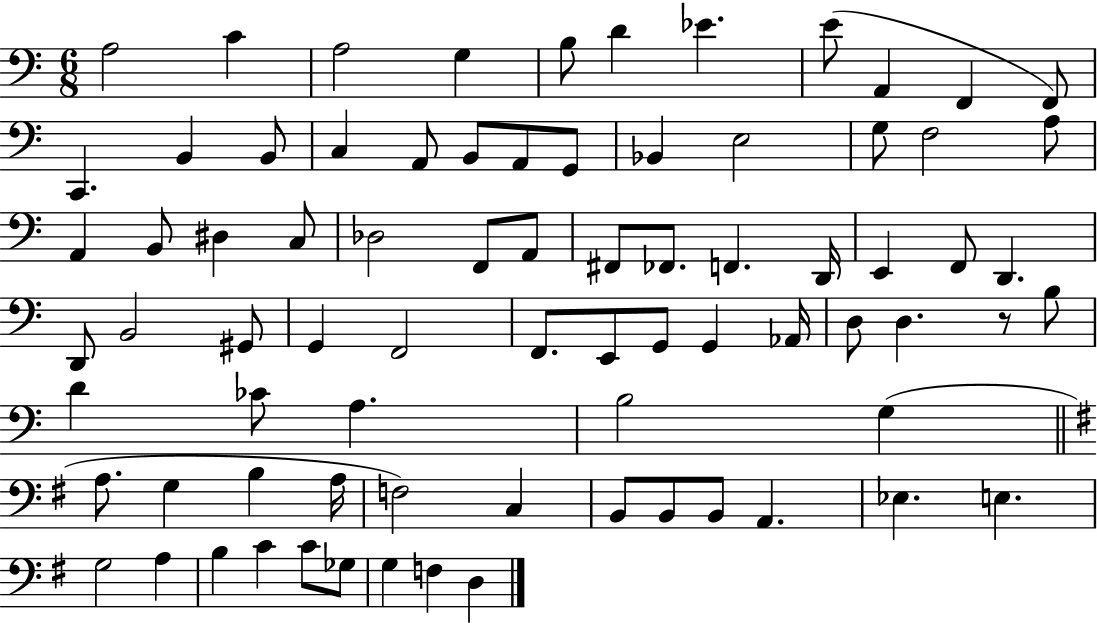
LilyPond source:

{
  \clef bass
  \numericTimeSignature
  \time 6/8
  \key c \major
  a2 c'4 | a2 g4 | b8 d'4 ees'4. | e'8( a,4 f,4 f,8) | \break c,4. b,4 b,8 | c4 a,8 b,8 a,8 g,8 | bes,4 e2 | g8 f2 a8 | \break a,4 b,8 dis4 c8 | des2 f,8 a,8 | fis,8 fes,8. f,4. d,16 | e,4 f,8 d,4. | \break d,8 b,2 gis,8 | g,4 f,2 | f,8. e,8 g,8 g,4 aes,16 | d8 d4. r8 b8 | \break d'4 ces'8 a4. | b2 g4( | \bar "||" \break \key e \minor a8. g4 b4 a16 | f2) c4 | b,8 b,8 b,8 a,4. | ees4. e4. | \break g2 a4 | b4 c'4 c'8 ges8 | g4 f4 d4 | \bar "|."
}